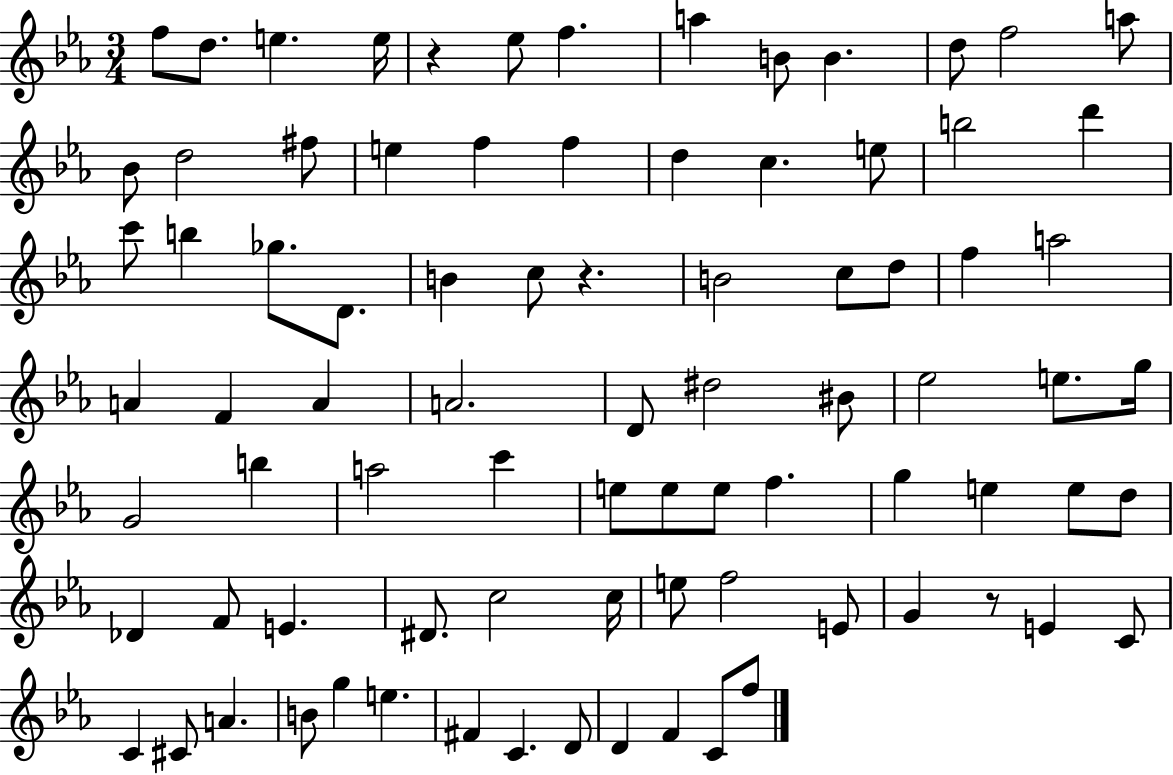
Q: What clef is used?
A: treble